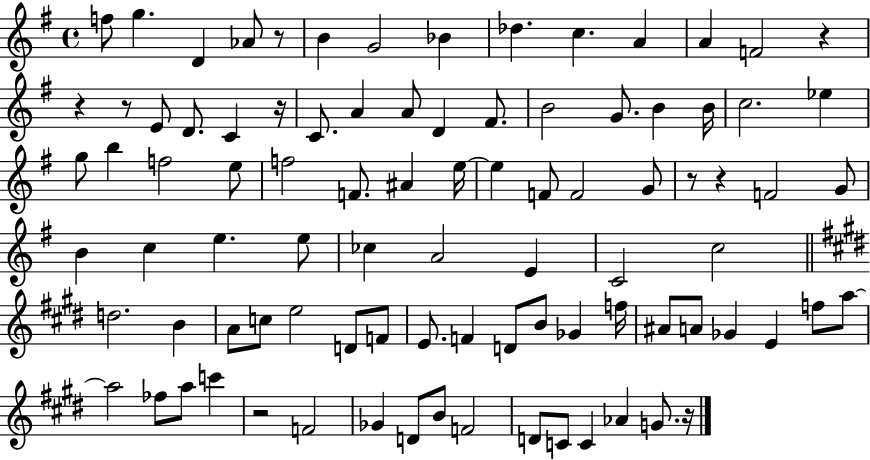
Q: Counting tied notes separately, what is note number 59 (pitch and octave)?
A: D4